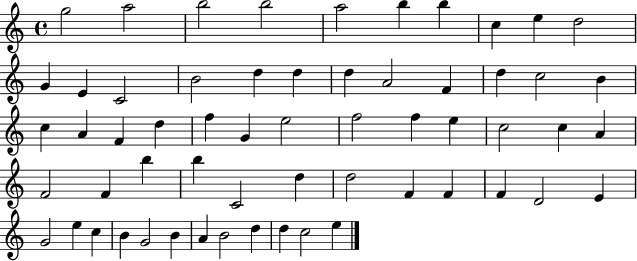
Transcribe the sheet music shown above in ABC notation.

X:1
T:
M:C
L:1/8
K:C
g4 a4 | b4 b4 | a4 b2 b2 | c2 e2 d4 |
G2 E2 C4 | B4 d2 d2 | d2 A4 F2 | d2 c4 B2 |
c2 A2 F2 d2 | f2 G2 e4 | f4 f2 e2 | c4 c2 A2 |
F4 F2 b2 | b2 C4 d2 | d4 F2 F2 | F2 D4 E2 |
G4 e2 c2 | B2 G4 B2 | A2 B4 d2 | d2 c4 e2 |]